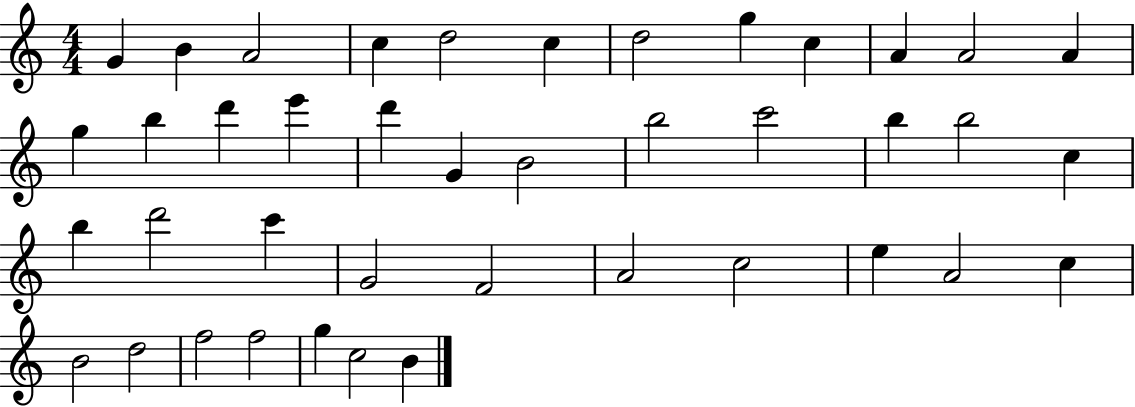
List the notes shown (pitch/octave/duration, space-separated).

G4/q B4/q A4/h C5/q D5/h C5/q D5/h G5/q C5/q A4/q A4/h A4/q G5/q B5/q D6/q E6/q D6/q G4/q B4/h B5/h C6/h B5/q B5/h C5/q B5/q D6/h C6/q G4/h F4/h A4/h C5/h E5/q A4/h C5/q B4/h D5/h F5/h F5/h G5/q C5/h B4/q